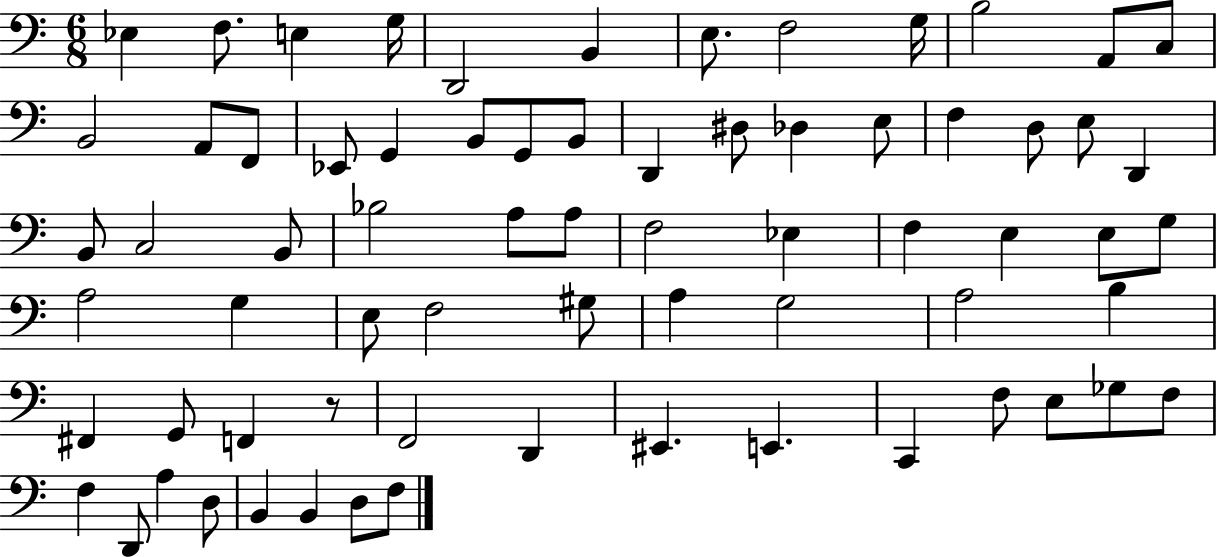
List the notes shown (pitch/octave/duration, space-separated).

Eb3/q F3/e. E3/q G3/s D2/h B2/q E3/e. F3/h G3/s B3/h A2/e C3/e B2/h A2/e F2/e Eb2/e G2/q B2/e G2/e B2/e D2/q D#3/e Db3/q E3/e F3/q D3/e E3/e D2/q B2/e C3/h B2/e Bb3/h A3/e A3/e F3/h Eb3/q F3/q E3/q E3/e G3/e A3/h G3/q E3/e F3/h G#3/e A3/q G3/h A3/h B3/q F#2/q G2/e F2/q R/e F2/h D2/q E#2/q. E2/q. C2/q F3/e E3/e Gb3/e F3/e F3/q D2/e A3/q D3/e B2/q B2/q D3/e F3/e